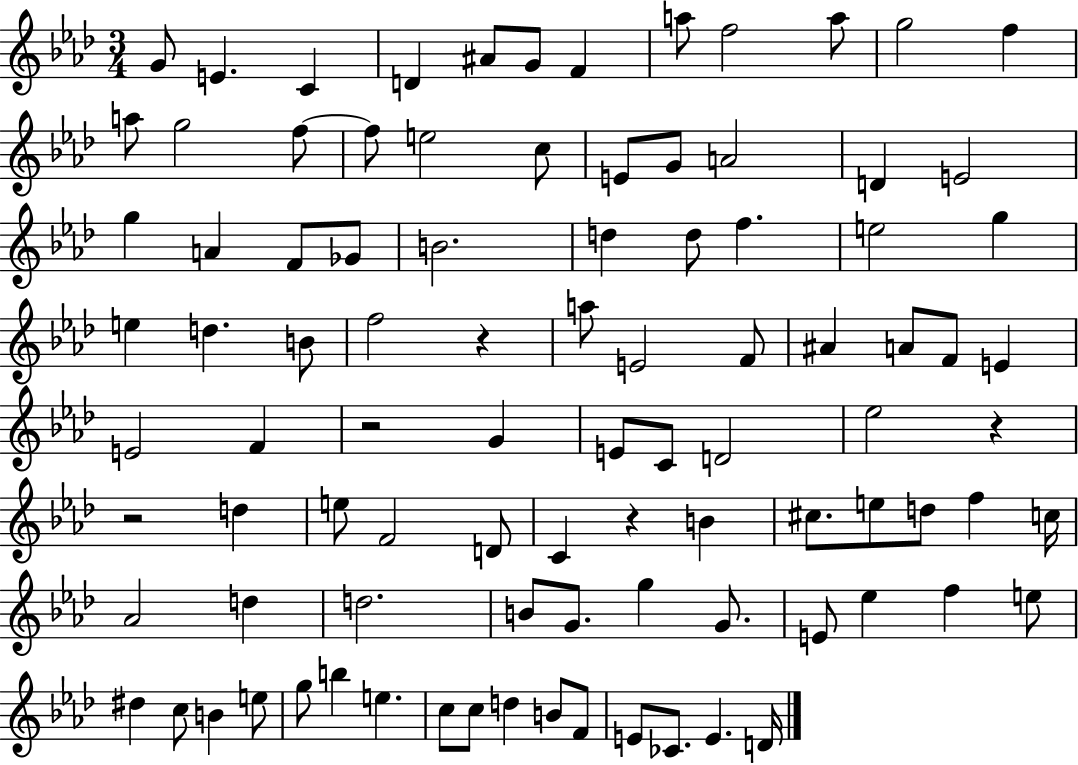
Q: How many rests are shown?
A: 5